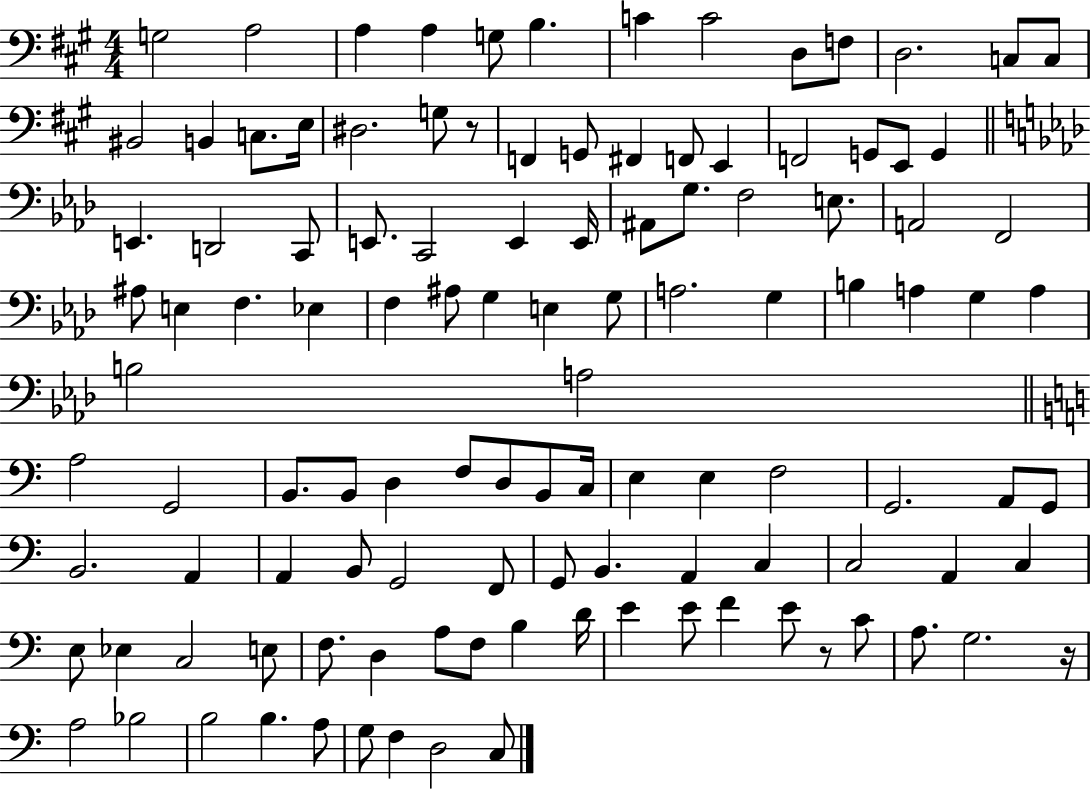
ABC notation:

X:1
T:
M:4/4
L:1/8
K:A clef=bass
=G,4 A,4 | A,2 A,2 =G, B,3 | =C2 =C4 D, =F, | D,6 =C, =C, |
^B,,4 =B,,2 =C,3/2 E,/2 | ^D,6 =G, z | =F,,2 =G,, ^F,,2 =F,, E,,2 | =F,,4 =G,, E,, =G,,2 ||
K:Ab clef=bass
=E,,3 =D,,4 C,, | =E,,3/2 C,,4 =E,,2 =E,,/2 | ^A,, G,3/2 F,4 =E,3/2 | =A,,4 F,,4 |
^A, =E,2 F,3 _E,2 | F,2 ^A, G,2 =E,2 G, | =A,6 G,2 | =B,2 =A,2 G,2 =A,2 |
=B,4 =A,4 ||
K:Am clef=bass
A,4 G,,4 | B,,3/2 B,, D,2 F, D, B,, C,/2 | E,2 E,2 F,4 | G,,6 A,, G,, |
B,,6 A,,2 | A,,2 B,, G,,4 F,, | G,, B,,3 A,,2 C,2 | C,4 A,,2 C,2 |
E, _E,2 C,4 =E, | F,3/2 D,2 A, F, B,2 D/2 | E2 E F2 E z C | A,3/2 G,6 z/2 |
A,4 _B,4 | B,4 B,3 A, | G, F,2 D,4 C, |]